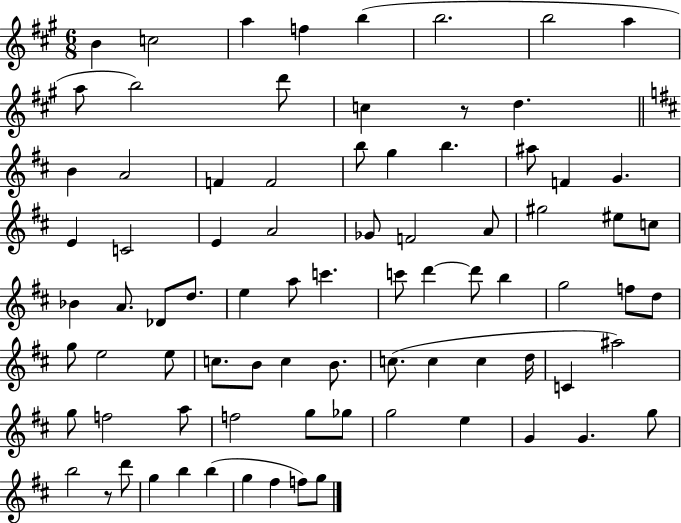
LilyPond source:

{
  \clef treble
  \numericTimeSignature
  \time 6/8
  \key a \major
  b'4 c''2 | a''4 f''4 b''4( | b''2. | b''2 a''4 | \break a''8 b''2) d'''8 | c''4 r8 d''4. | \bar "||" \break \key b \minor b'4 a'2 | f'4 f'2 | b''8 g''4 b''4. | ais''8 f'4 g'4. | \break e'4 c'2 | e'4 a'2 | ges'8 f'2 a'8 | gis''2 eis''8 c''8 | \break bes'4 a'8. des'8 d''8. | e''4 a''8 c'''4. | c'''8 d'''4~ d'''8 b''4 | g''2 f''8 d''8 | \break g''8 e''2 e''8 | c''8. b'8 c''4 b'8. | c''8.( c''4 c''4 d''16 | c'4 ais''2) | \break g''8 f''2 a''8 | f''2 g''8 ges''8 | g''2 e''4 | g'4 g'4. g''8 | \break b''2 r8 d'''8 | g''4 b''4 b''4( | g''4 fis''4 f''8) g''8 | \bar "|."
}